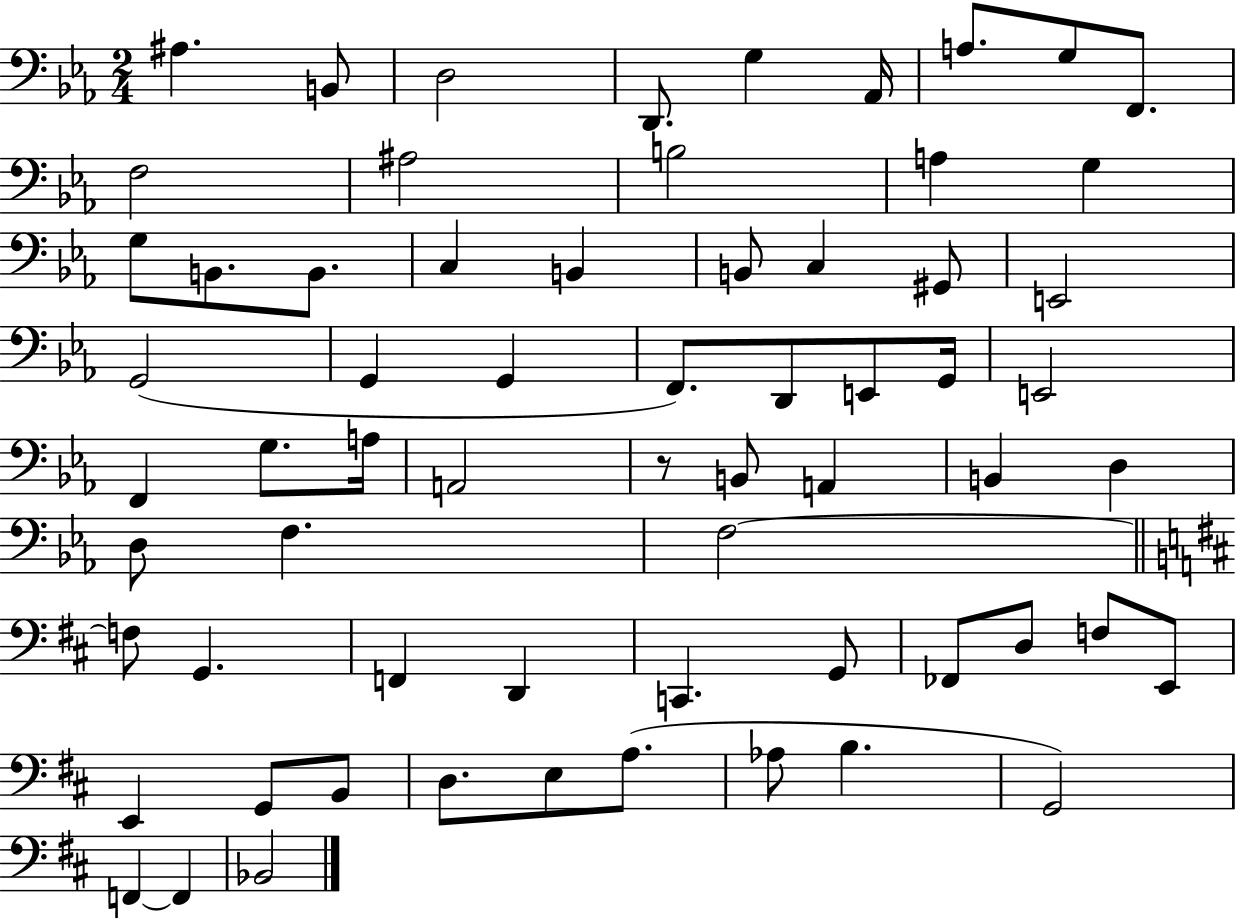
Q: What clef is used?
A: bass